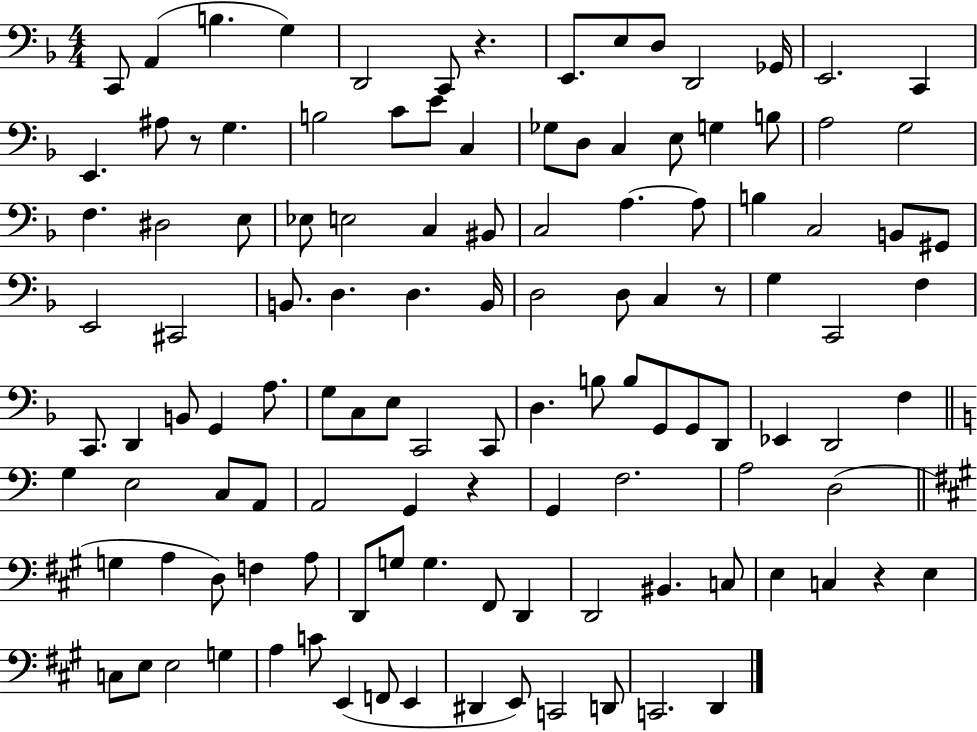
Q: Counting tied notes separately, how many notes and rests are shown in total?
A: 119